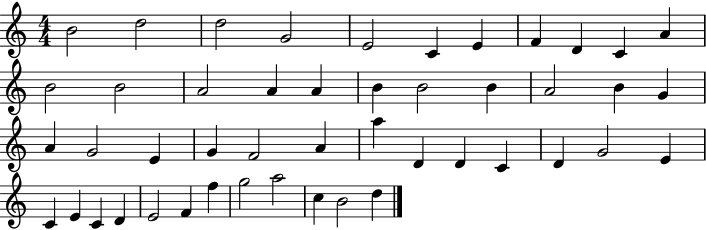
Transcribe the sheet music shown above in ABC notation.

X:1
T:
M:4/4
L:1/8
K:C
B4 d4 | d4 G4 | E4 C2 E2 | F2 D2 C2 A2 |
B4 B4 | A4 A2 A2 | B2 B4 B2 | A4 B2 G2 |
A2 G4 E2 | G2 F4 A2 | a2 D2 D2 C2 | D2 G4 E2 |
C2 E2 C2 D2 | E4 F2 f2 | g4 a4 | c2 B4 d2 |]